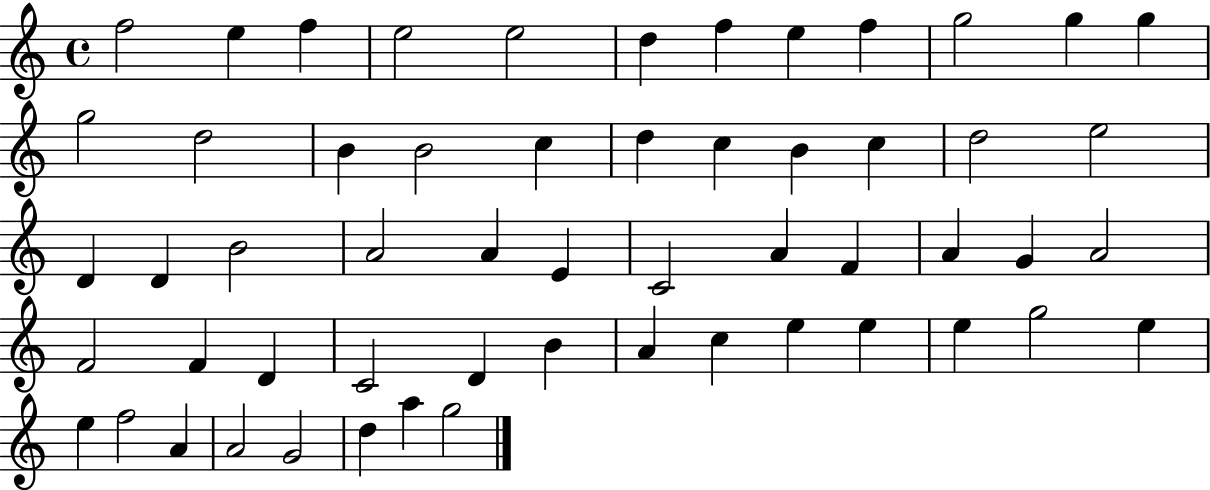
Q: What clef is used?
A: treble